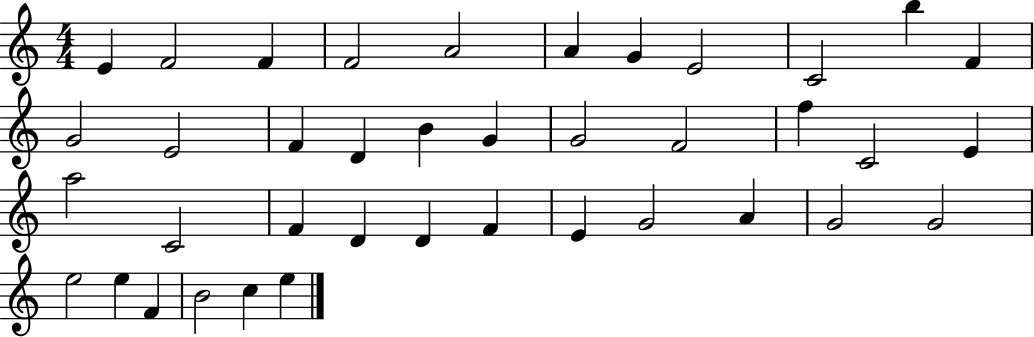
{
  \clef treble
  \numericTimeSignature
  \time 4/4
  \key c \major
  e'4 f'2 f'4 | f'2 a'2 | a'4 g'4 e'2 | c'2 b''4 f'4 | \break g'2 e'2 | f'4 d'4 b'4 g'4 | g'2 f'2 | f''4 c'2 e'4 | \break a''2 c'2 | f'4 d'4 d'4 f'4 | e'4 g'2 a'4 | g'2 g'2 | \break e''2 e''4 f'4 | b'2 c''4 e''4 | \bar "|."
}